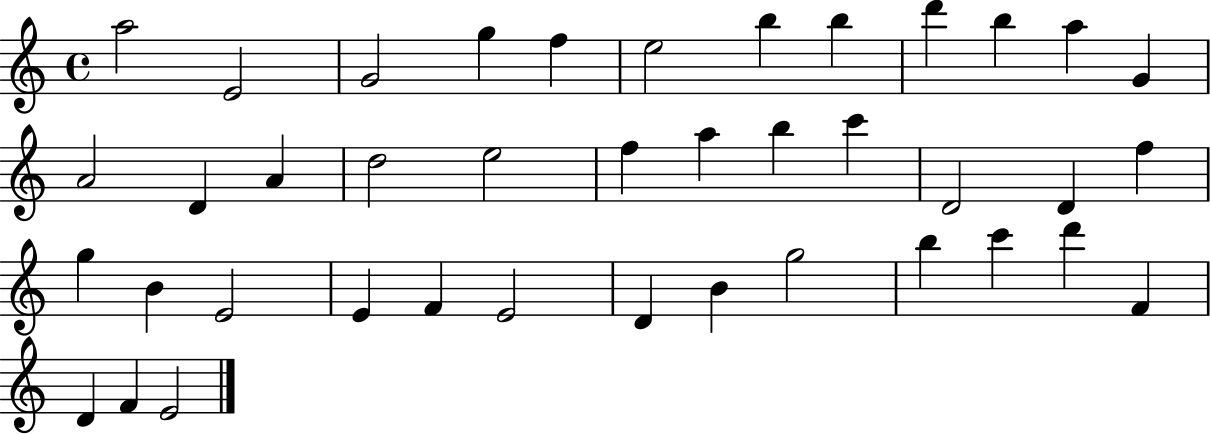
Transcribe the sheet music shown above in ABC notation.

X:1
T:
M:C
L:1/8
K:C
a4 E4 | G4 g2 f2 | e4 b2 b2 | d'2 b2 a2 G2 |
A4 D2 A2 | d4 e4 | f2 a2 b2 c'2 | D4 D2 f2 |
g2 B2 E4 | E2 F2 E4 | D2 B2 g4 | b2 c'2 d'2 F2 |
D2 F2 E4 |]